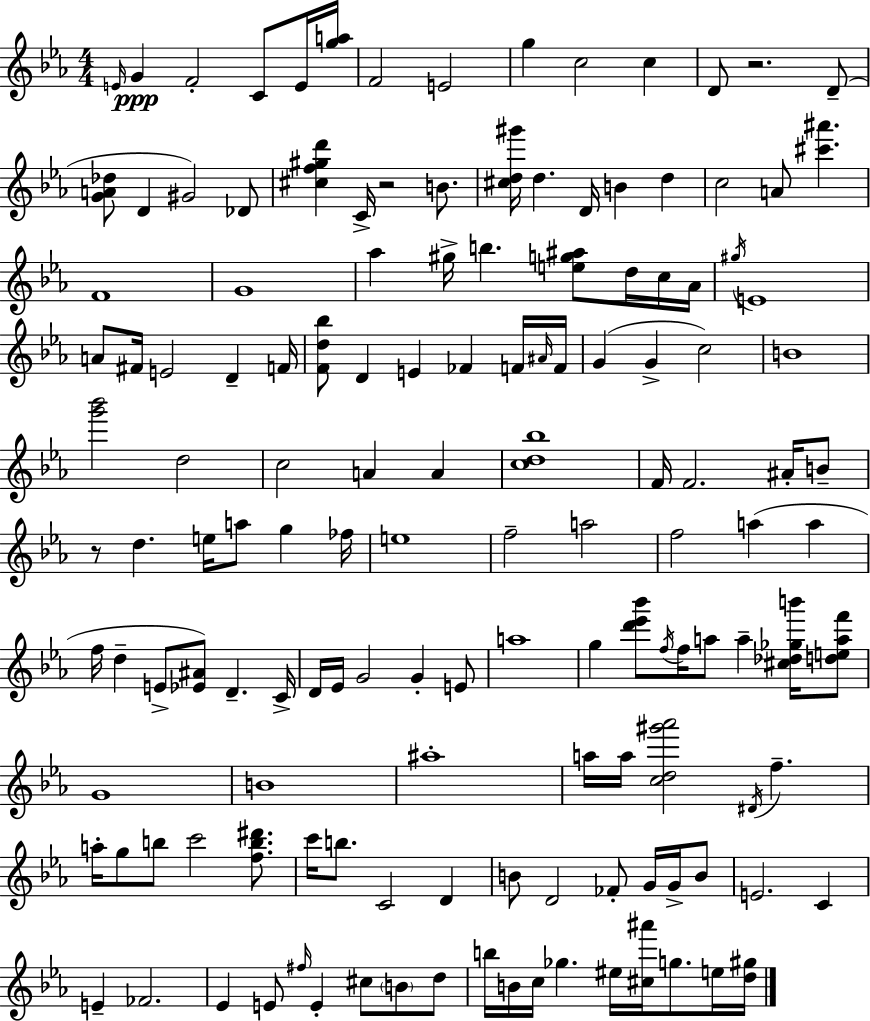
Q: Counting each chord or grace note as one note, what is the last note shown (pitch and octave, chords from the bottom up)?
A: [D5,G#5]